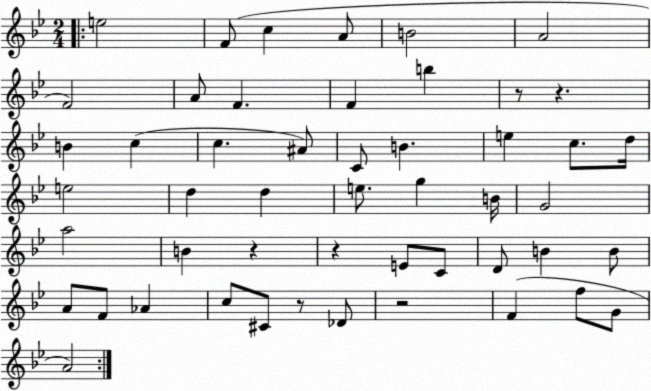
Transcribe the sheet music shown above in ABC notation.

X:1
T:
M:2/4
L:1/8
K:Bb
|: =e4 | (F c2 A | =B4 | A4 |
F4) | A F3 | F2 =b2 | z z3 |
=B2 (c2 | c3 ^A) | C =B3 | =e2 c3/2 d/2 |
=e4 | d2 d2 | =e3/2 g2 =B/2 | G4 |
a4 | =B2 z2 | z2 =E C | D =B2 =B |
A F _A2 | c ^C z _D | z4 | (F2 f G |
A4) :|